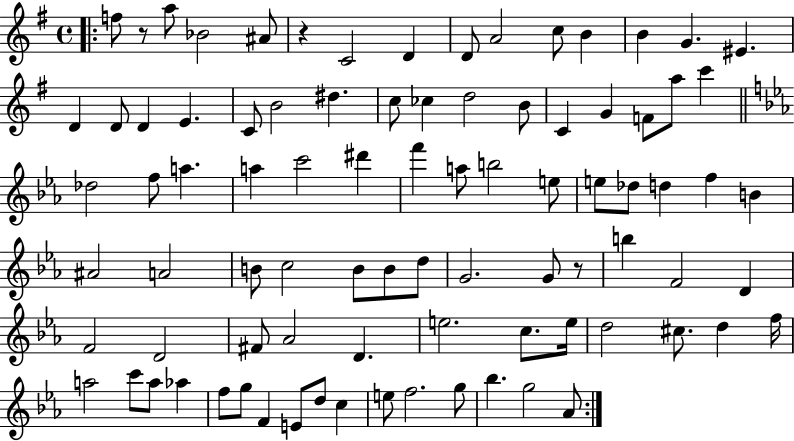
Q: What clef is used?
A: treble